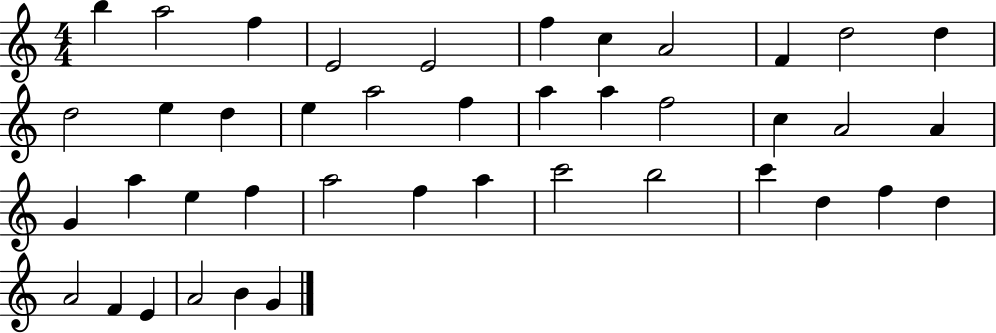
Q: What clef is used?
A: treble